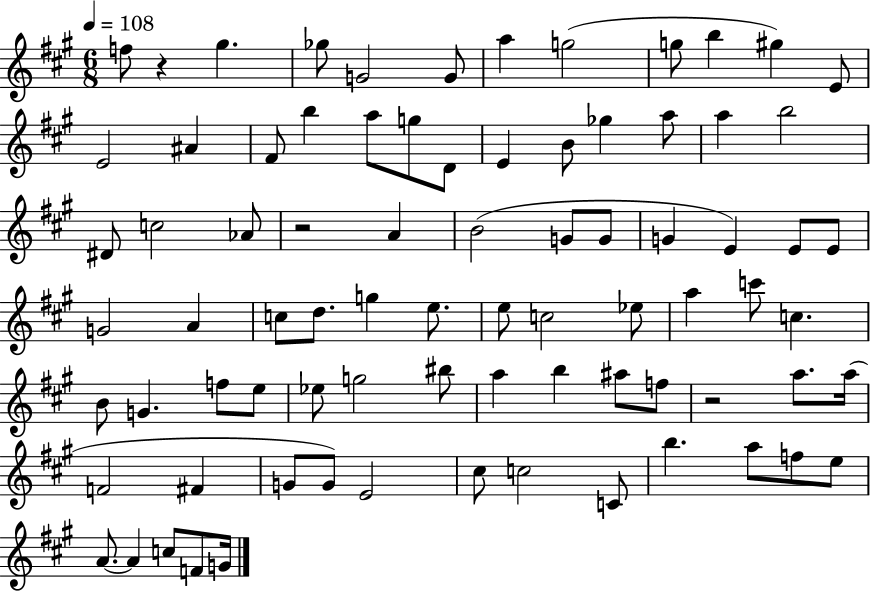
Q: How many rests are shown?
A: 3